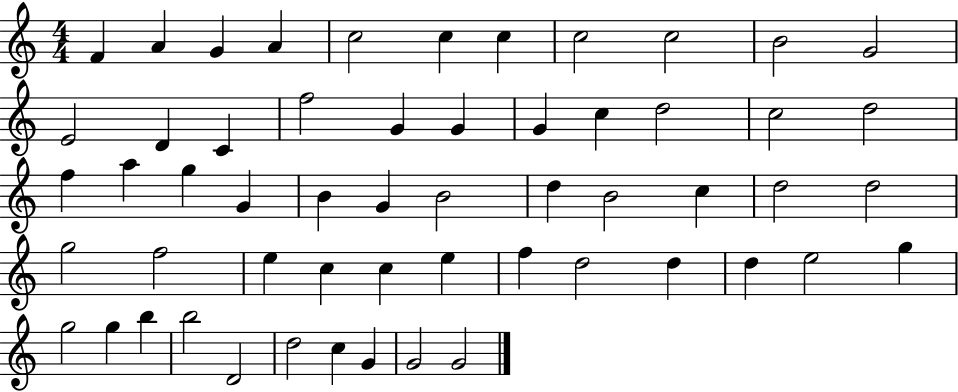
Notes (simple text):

F4/q A4/q G4/q A4/q C5/h C5/q C5/q C5/h C5/h B4/h G4/h E4/h D4/q C4/q F5/h G4/q G4/q G4/q C5/q D5/h C5/h D5/h F5/q A5/q G5/q G4/q B4/q G4/q B4/h D5/q B4/h C5/q D5/h D5/h G5/h F5/h E5/q C5/q C5/q E5/q F5/q D5/h D5/q D5/q E5/h G5/q G5/h G5/q B5/q B5/h D4/h D5/h C5/q G4/q G4/h G4/h